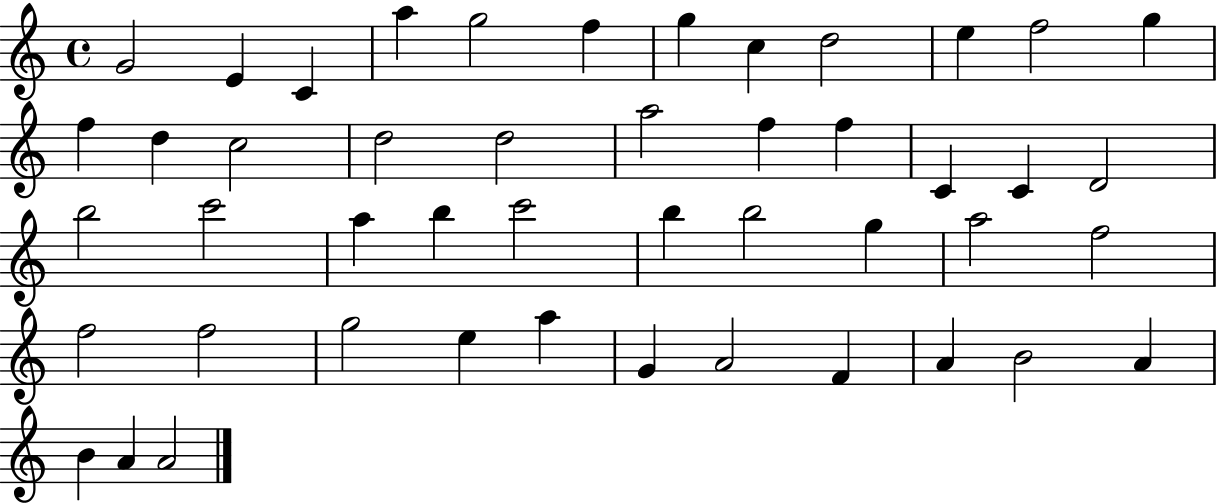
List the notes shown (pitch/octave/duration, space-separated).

G4/h E4/q C4/q A5/q G5/h F5/q G5/q C5/q D5/h E5/q F5/h G5/q F5/q D5/q C5/h D5/h D5/h A5/h F5/q F5/q C4/q C4/q D4/h B5/h C6/h A5/q B5/q C6/h B5/q B5/h G5/q A5/h F5/h F5/h F5/h G5/h E5/q A5/q G4/q A4/h F4/q A4/q B4/h A4/q B4/q A4/q A4/h